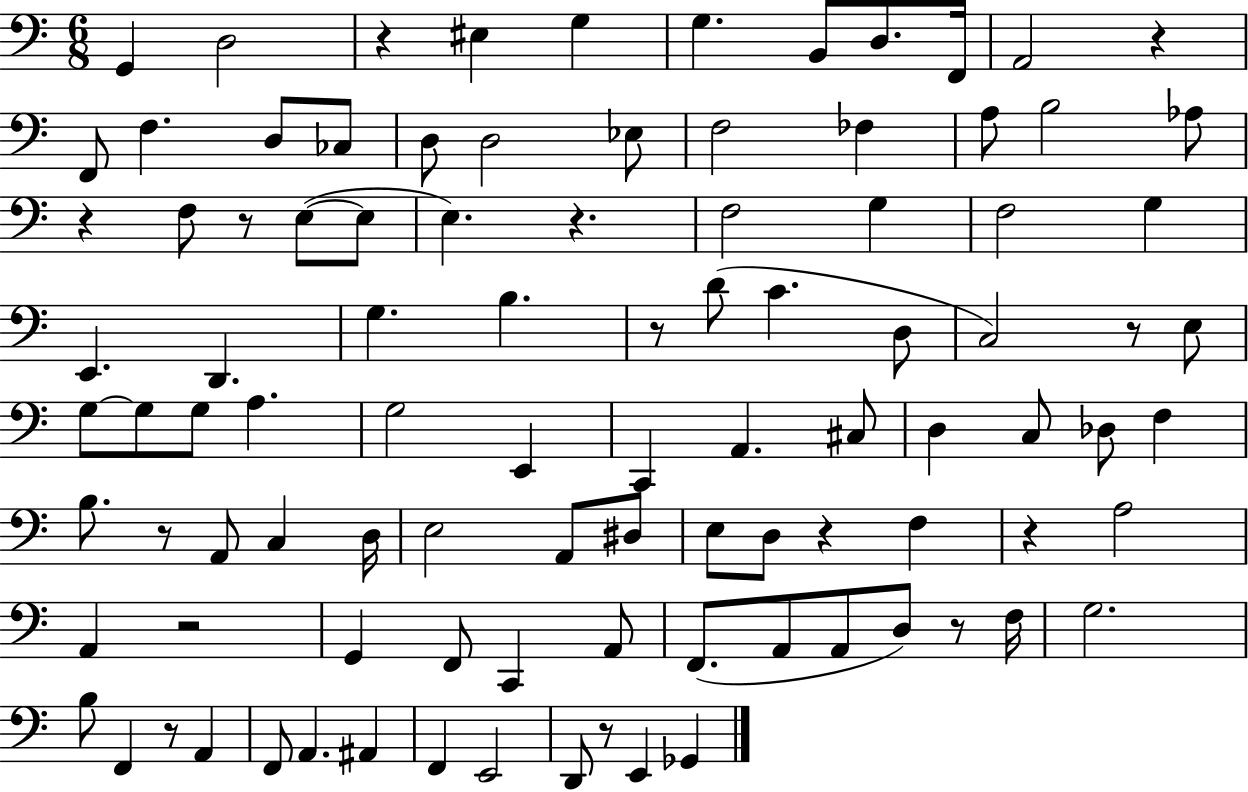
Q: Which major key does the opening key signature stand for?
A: C major